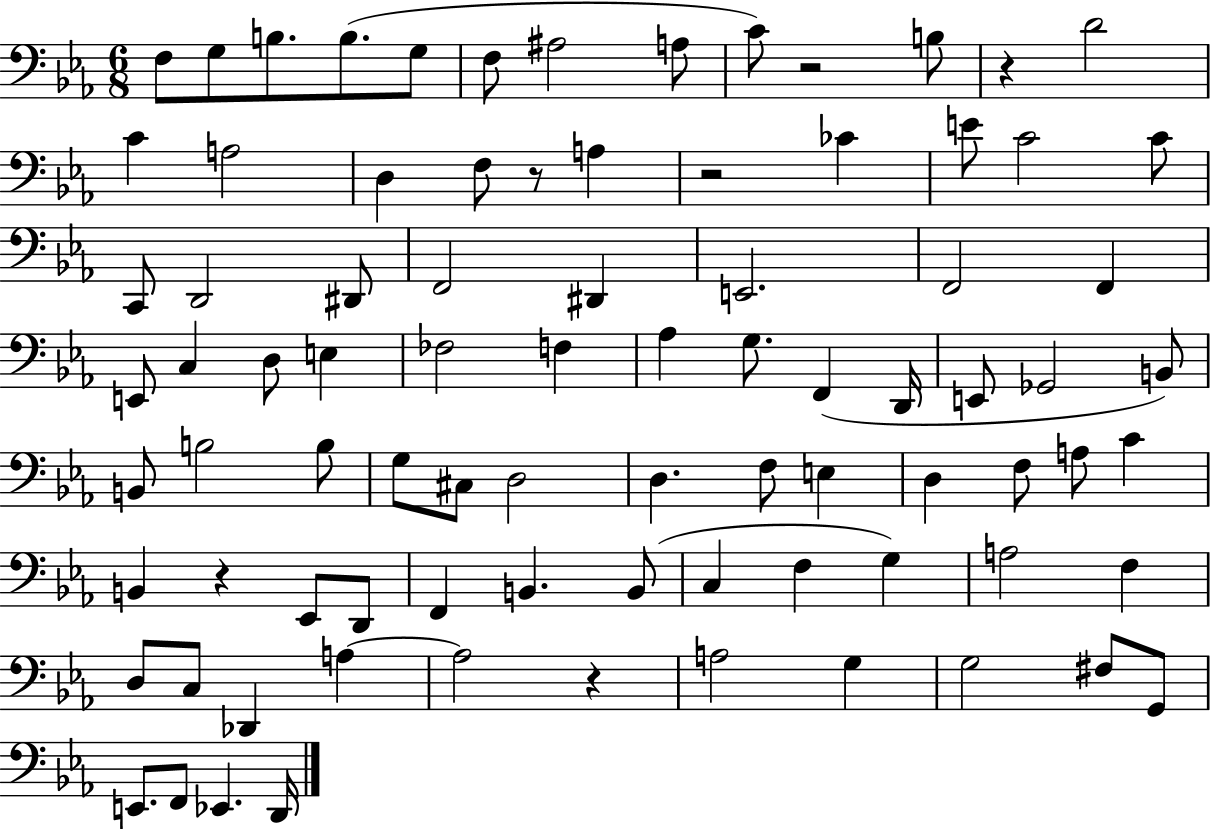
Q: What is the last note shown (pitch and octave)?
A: D2